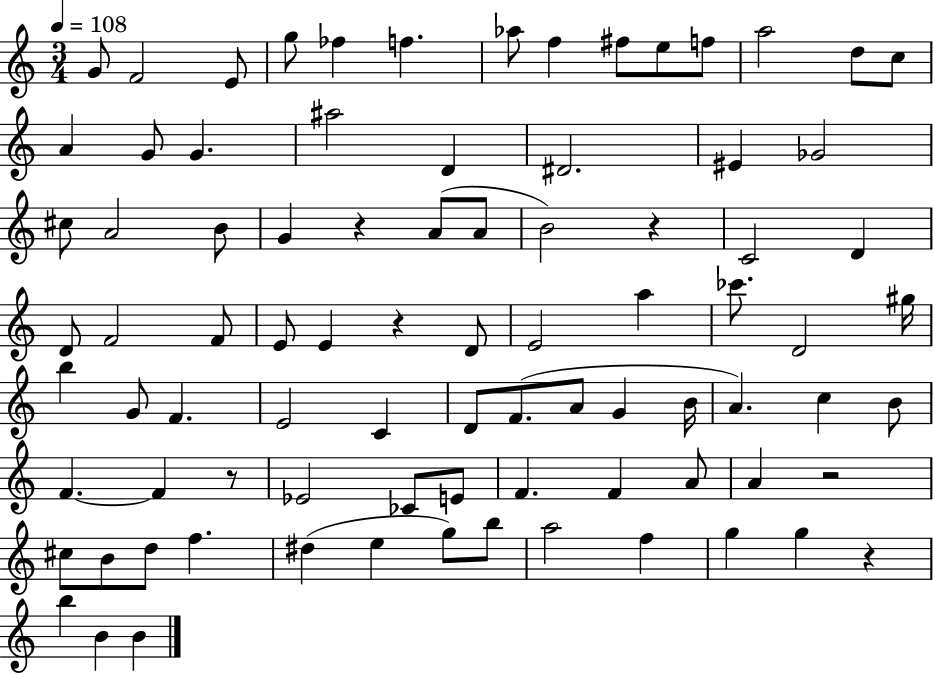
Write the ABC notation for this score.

X:1
T:
M:3/4
L:1/8
Q:1/4=108
K:C
G F4 E | g _f2 =f3 | _a f2 ^f e =f | a4 d c |
A2 G G3 | ^a4 D2 | ^D6 | ^E2 _G4 |
^c A4 B | G2 z2 (A A | B4) z2 | C4 D2 |
D F4 F | E E2 z2 D | E4 a2 | _c'3/2 D4 ^g/2 |
b2 G F3 | E4 C2 | D (F3/2 A G2 B/2 | A3) c2 B |
F3- F2 z | _E4 _C =E | F3 F2 A | A2 z4 |
^c B d f3 | (^d2 e2 g) b | a4 f2 | g2 g2 z2 |
b2 B2 B2 |]